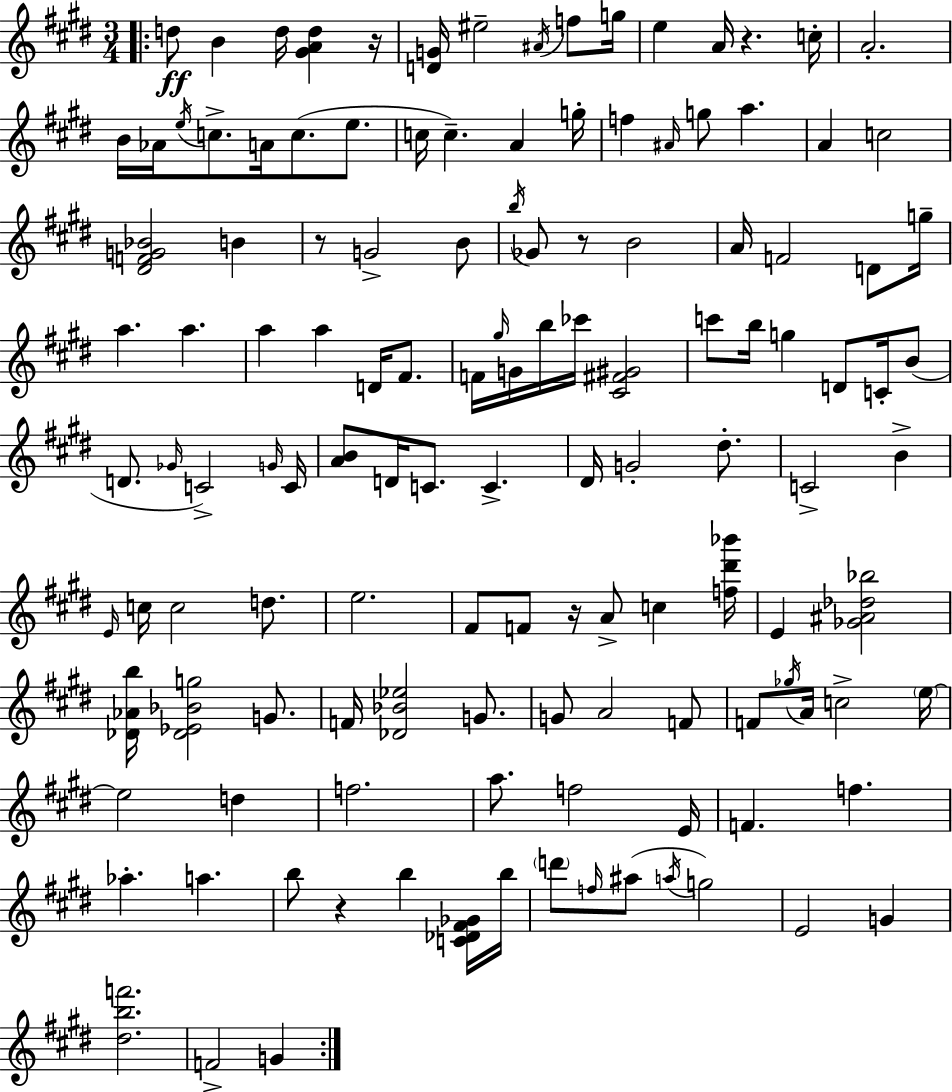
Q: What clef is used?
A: treble